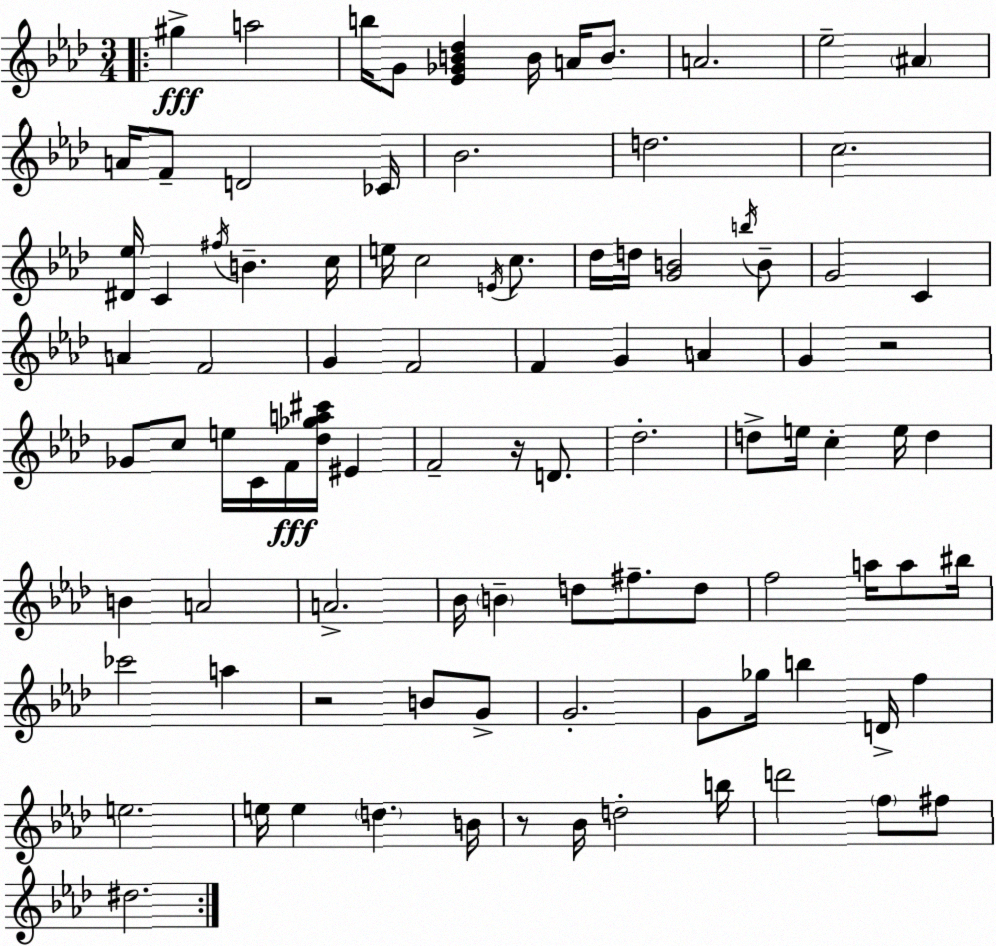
X:1
T:
M:3/4
L:1/8
K:Ab
|: !fff!!accent!^g2 =a4 | =b/2 G [E_G=Bd]2 =B/2 =A/2 =B3/2 | =A6 | !tenuto!e4 ^A2 |
=A/2 !tenuto!F =D4 _C/2 | B6 | =d6 | c6 |
[^De]/2 C2 {/^f/2} !tenuto!=B3 c/2 | =e/2 c4 {/=E/2} c3/2 | d/2 =d/2 [G=B]4 {/=b/2} !tenuto!=B | G4 C2 |
=A2 F4 | G2 F4 | F2 G2 =A2 | G2 z4 |
_G c =e/2 C/2 !fff!F/2 [d_g=a^c']/2 ^E2 | !tenuto!F4 z/2 =D3/2 | .d6 | !accent!=d =e/2 .c2 =e/2 =d2 |
=B2 =A4 | !accent!=A6 | B/2 !tenuto!=B2 =d !tenuto!^f3/2 =d | f4 =a/2 =a ^b/2 |
_c'4 =a2 | z4 =B !accent!G | .G6 | G _g/2 =b2 !accent!=D/2 f2 |
=e6 | =e/2 =e2 =d3 =B/2 | z B/2 .=d4 =b/2 | =d'4 f ^f |
^d6 :|